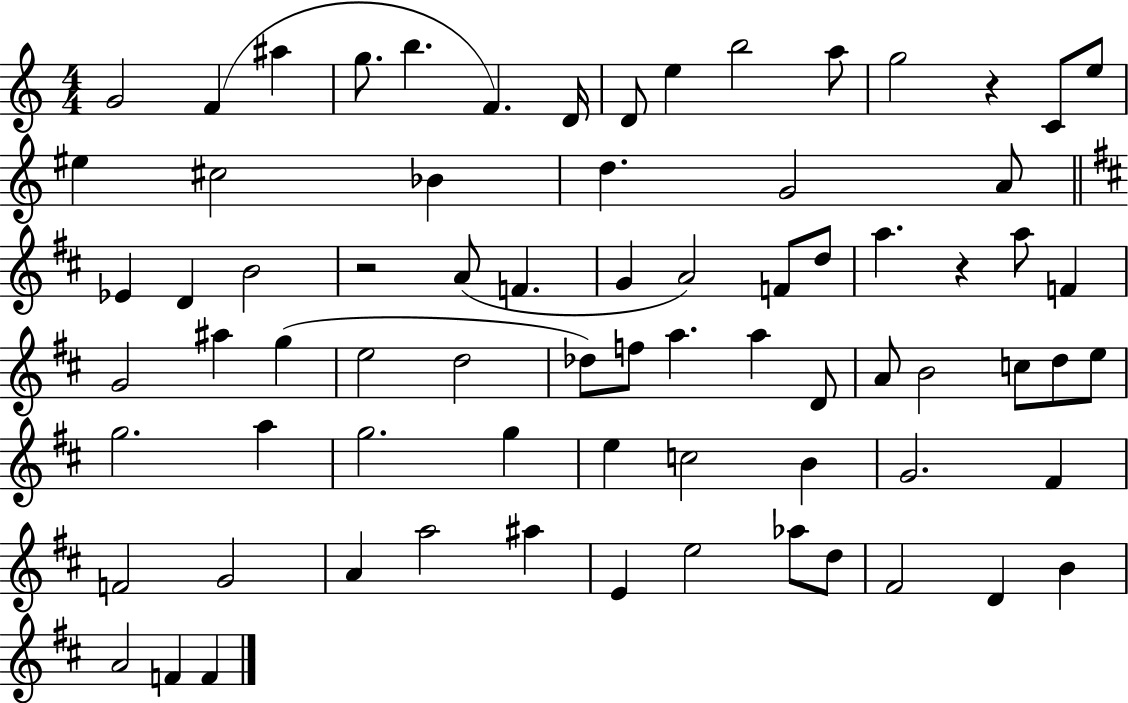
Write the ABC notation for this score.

X:1
T:
M:4/4
L:1/8
K:C
G4 (F2 ^a2 | g3/2 b3 F3) D/2 | D e2 b4 a | g4 z2 C e |
^e2 ^c4 _B2 | d3 G4 A ||
K:Bm
_E2 D2 B4 | z4 (A =F3 | G2 A4) =F d | a3 z2 a =F2 |
G4 ^a2 (g2 | e4 d4 | _d) =f a3 a2 =D | A B4 =c d e |
g6 a2 | g6 g2 | e2 =c4 B2 | G6 F2 |
=F4 G4 | A2 a4 ^a2 | E2 e4 _a d | F4 D2 B2 |
A4 =F2 =F2 |]